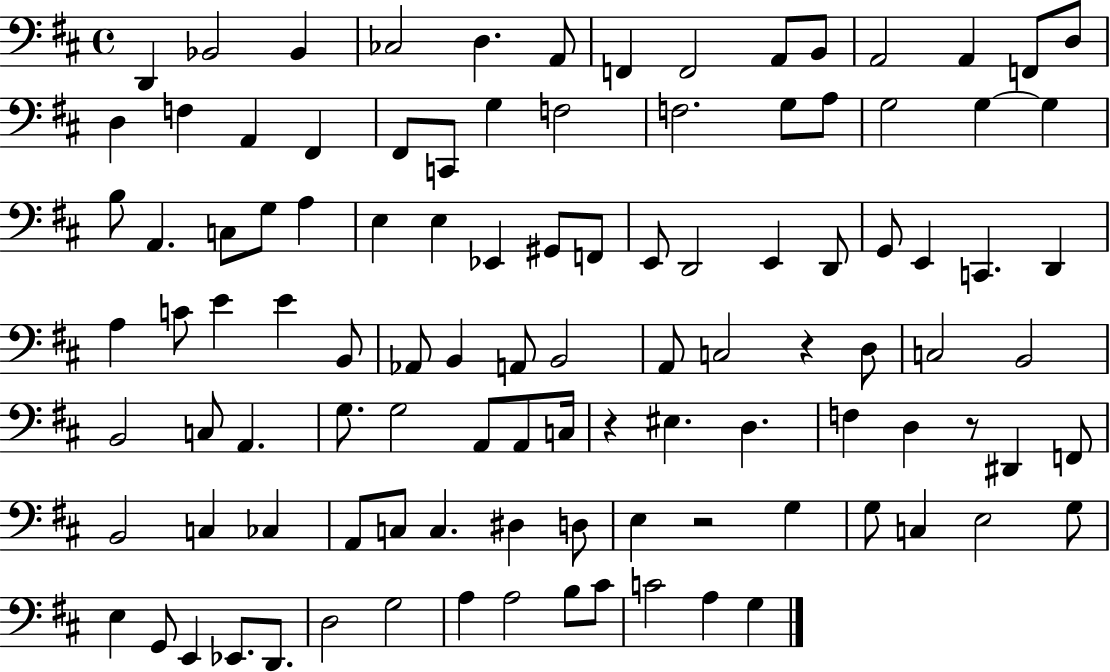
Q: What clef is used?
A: bass